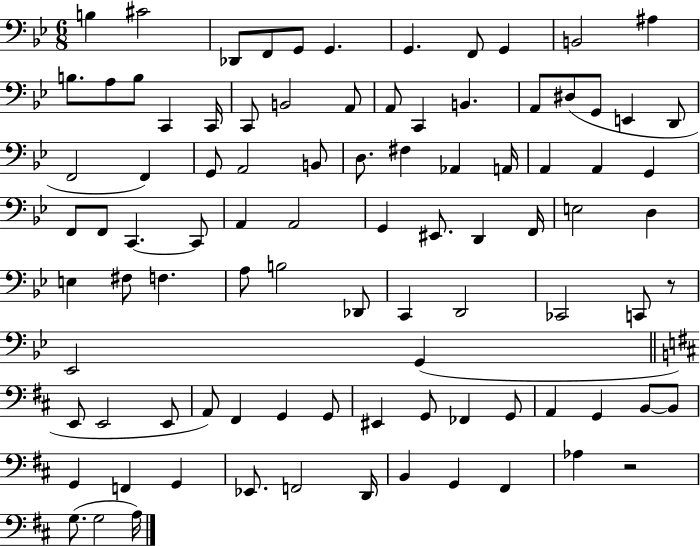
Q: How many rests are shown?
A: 2